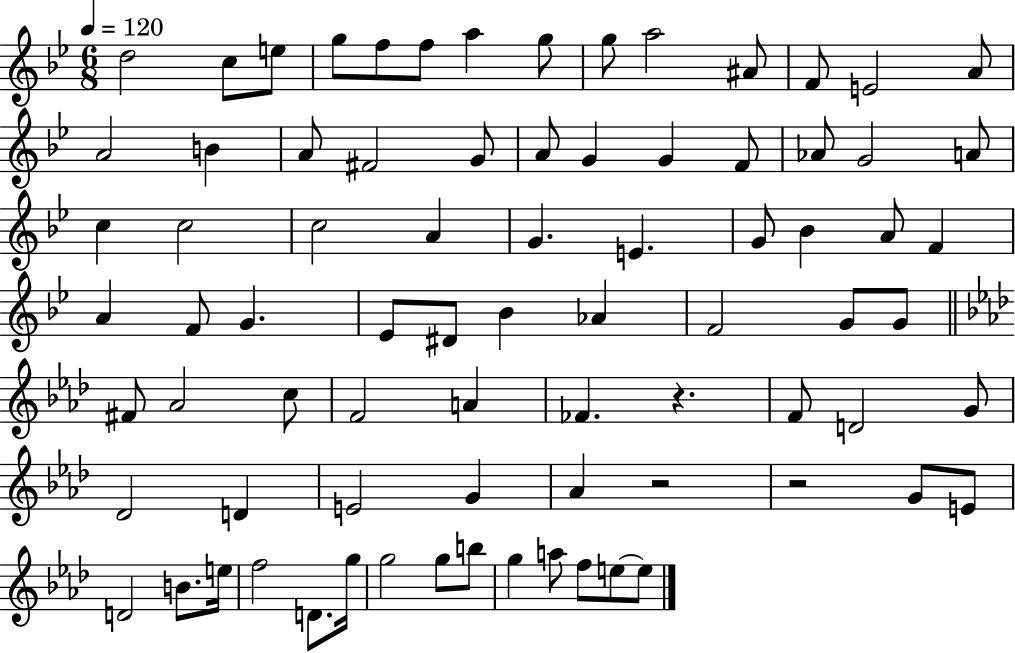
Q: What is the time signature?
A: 6/8